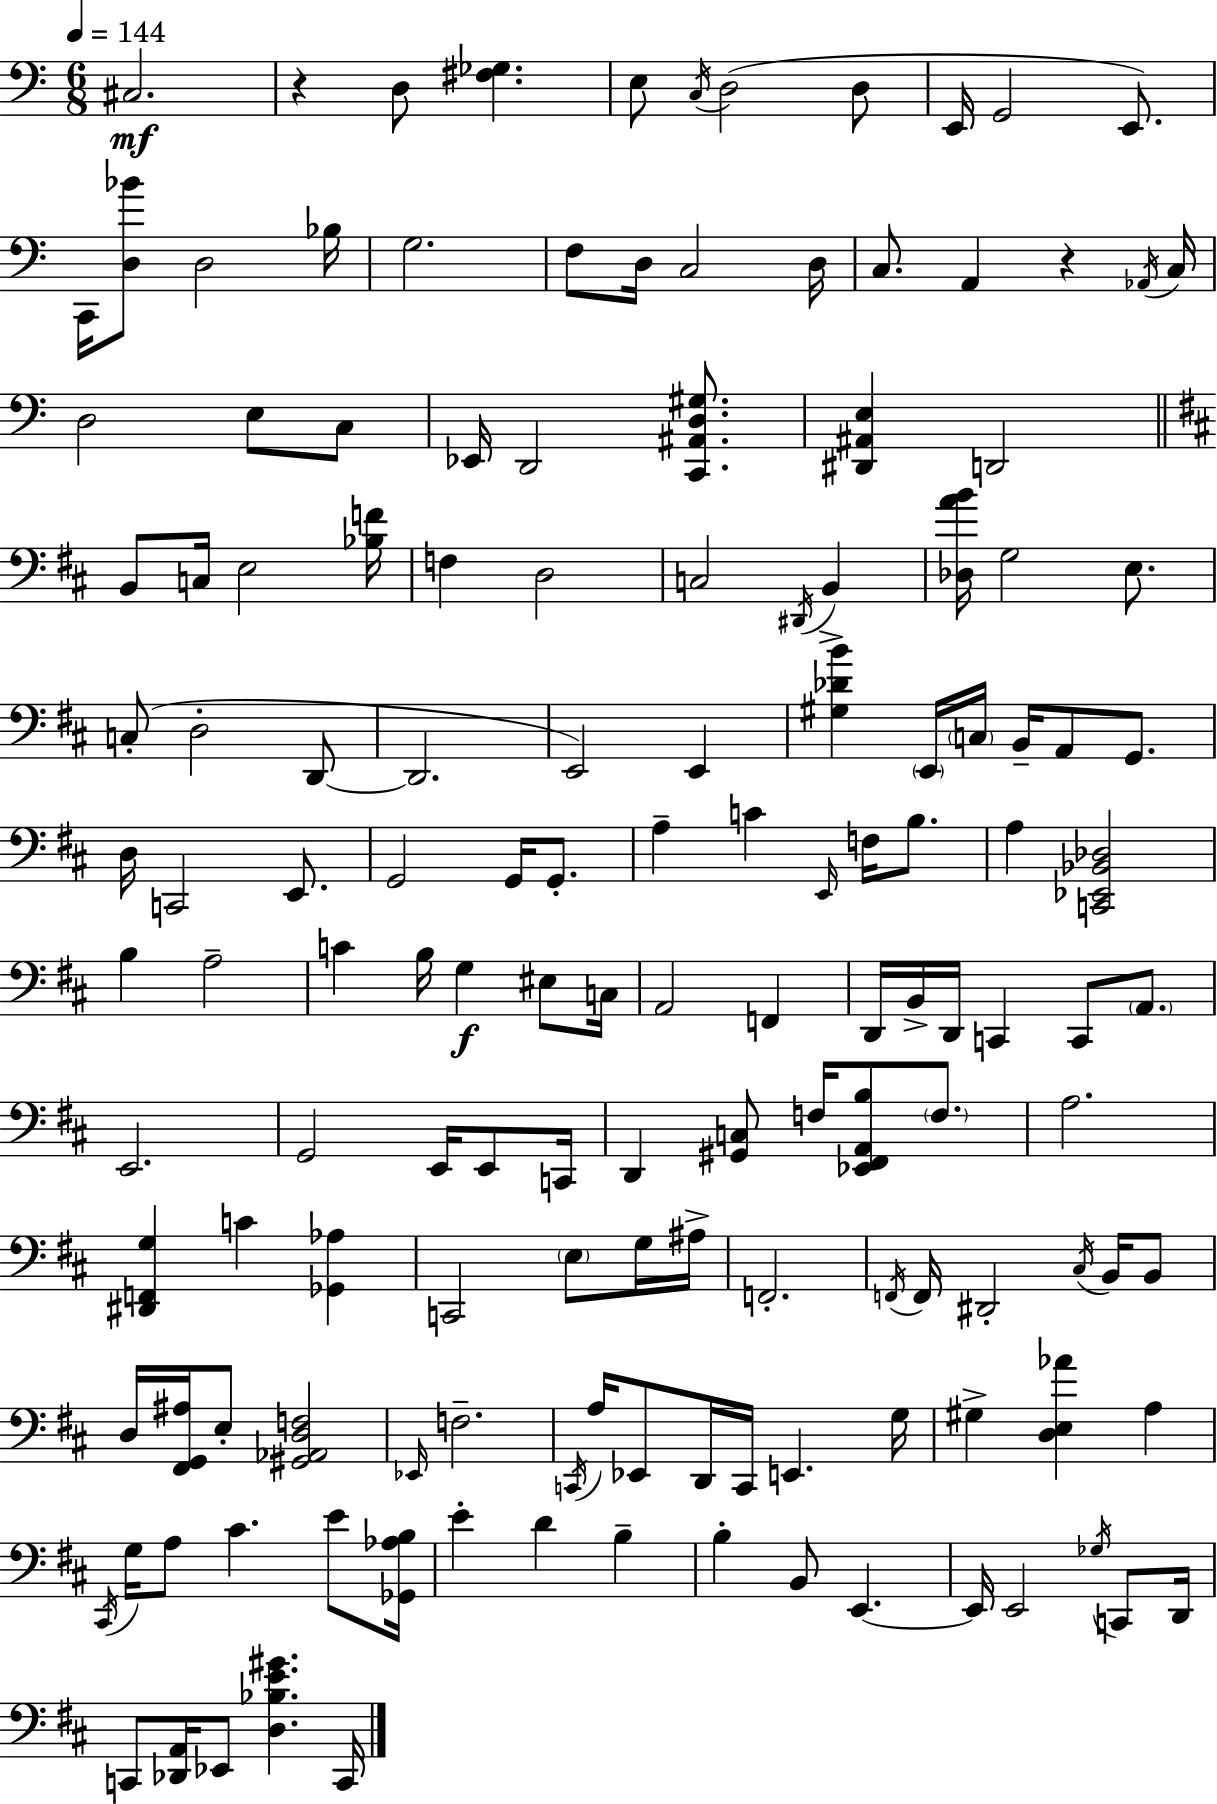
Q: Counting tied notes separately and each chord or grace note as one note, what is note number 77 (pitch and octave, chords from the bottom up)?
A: F2